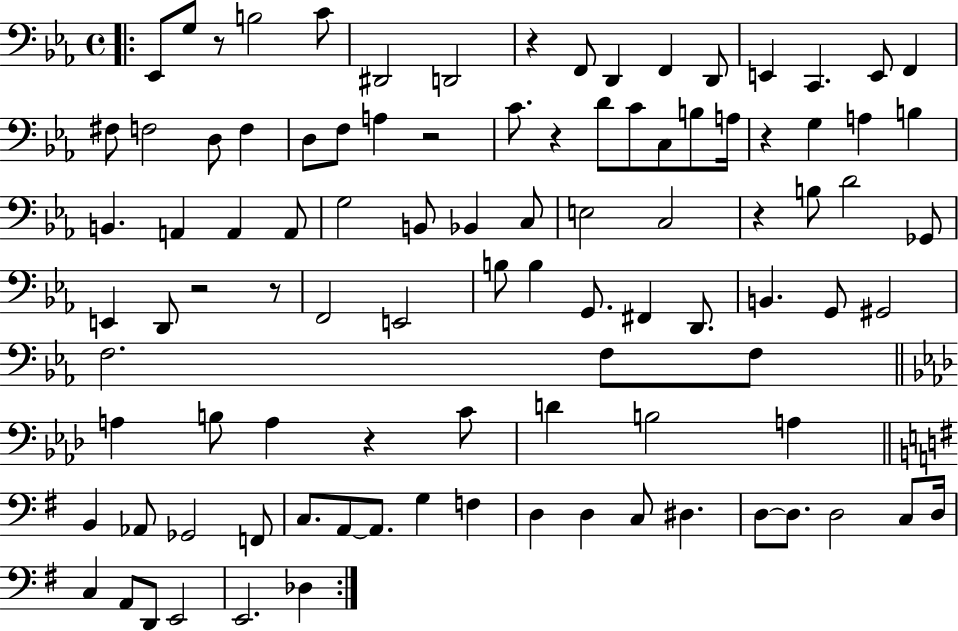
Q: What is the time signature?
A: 4/4